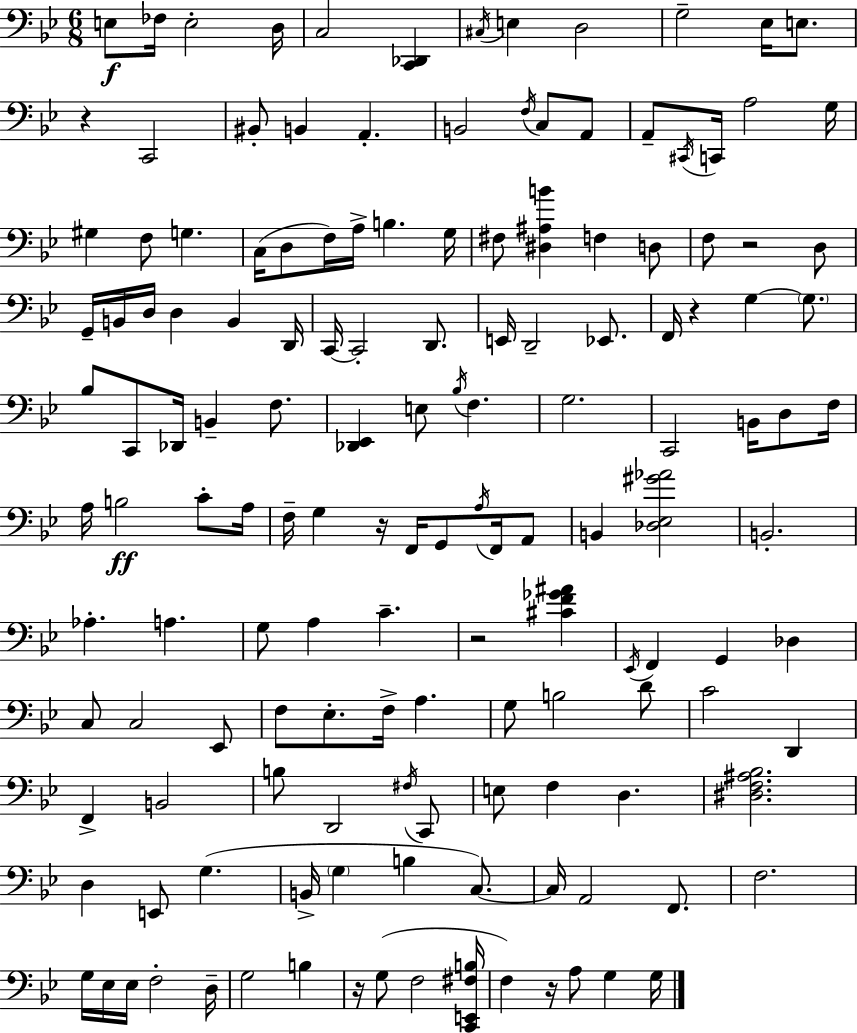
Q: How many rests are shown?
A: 7